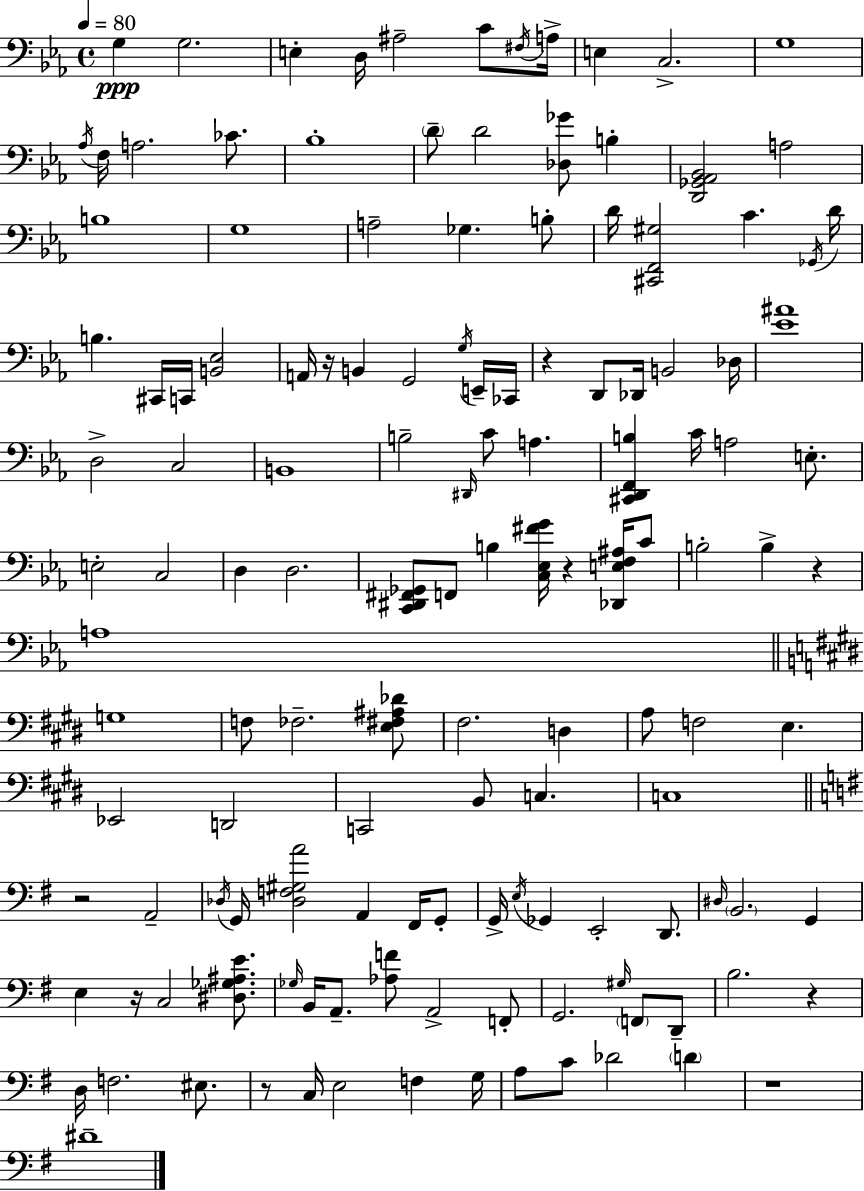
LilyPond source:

{
  \clef bass
  \time 4/4
  \defaultTimeSignature
  \key ees \major
  \tempo 4 = 80
  g4\ppp g2. | e4-. d16 ais2-- c'8 \acciaccatura { fis16 } a16-> | e4 c2.-> | g1 | \break \acciaccatura { aes16 } f16 a2. ces'8. | bes1-. | \parenthesize d'8-- d'2 <des ges'>8 b4-. | <d, ges, aes, bes,>2 a2 | \break b1 | g1 | a2-- ges4. b8-. | d'16 <cis, f, gis>2 c'4. \acciaccatura { ges,16 } d'16 | \break b4. cis,16 c,16 <b, ees>2 | a,16 r16 b,4 g,2 \acciaccatura { g16 } e,16-- ces,16 | r4 d,8 des,16 b,2 des16 | <ees' ais'>1 | \break d2-> c2 | b,1 | b2-- \grace { dis,16 } c'8 a4. | <cis, d, f, b>4 c'16 a2 e8.-. | \break e2-. c2 | d4 d2. | <c, dis, fis, ges,>8 f,8 b4 <c ees fis' g'>16 r4 <des, e f ais>16 c'8 | b2-. b4-> r4 | \break a1 | \bar "||" \break \key e \major g1 | f8 fes2.-- <e fis ais des'>8 | fis2. d4 | a8 f2 e4. | \break ees,2 d,2 | c,2 b,8 c4. | c1 | \bar "||" \break \key g \major r2 a,2-- | \acciaccatura { des16 } g,16 <des f gis a'>2 a,4 fis,16 g,8-. | g,16-> \acciaccatura { e16 } ges,4 e,2-. d,8. | \grace { dis16 } \parenthesize b,2. g,4 | \break e4 r16 c2 <dis ges ais e'>8. | \grace { ges16 } b,16 a,8.-- <aes f'>8 a,2-> f,8-. | g,2. \grace { gis16 } \parenthesize f,8 d,8-- | b2. r4 | \break d16 f2. eis8. | r8 c16 e2 f4 g16 | a8 c'8 des'2 \parenthesize d'4 | r1 | \break dis'1-- | \bar "|."
}